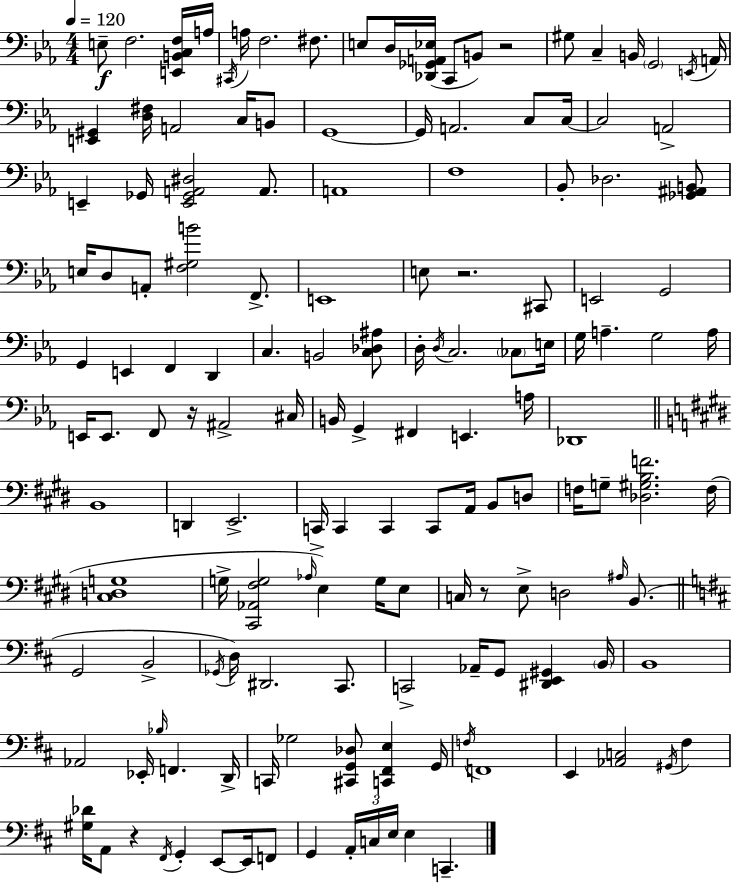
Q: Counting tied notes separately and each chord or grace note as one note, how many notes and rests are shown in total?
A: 149